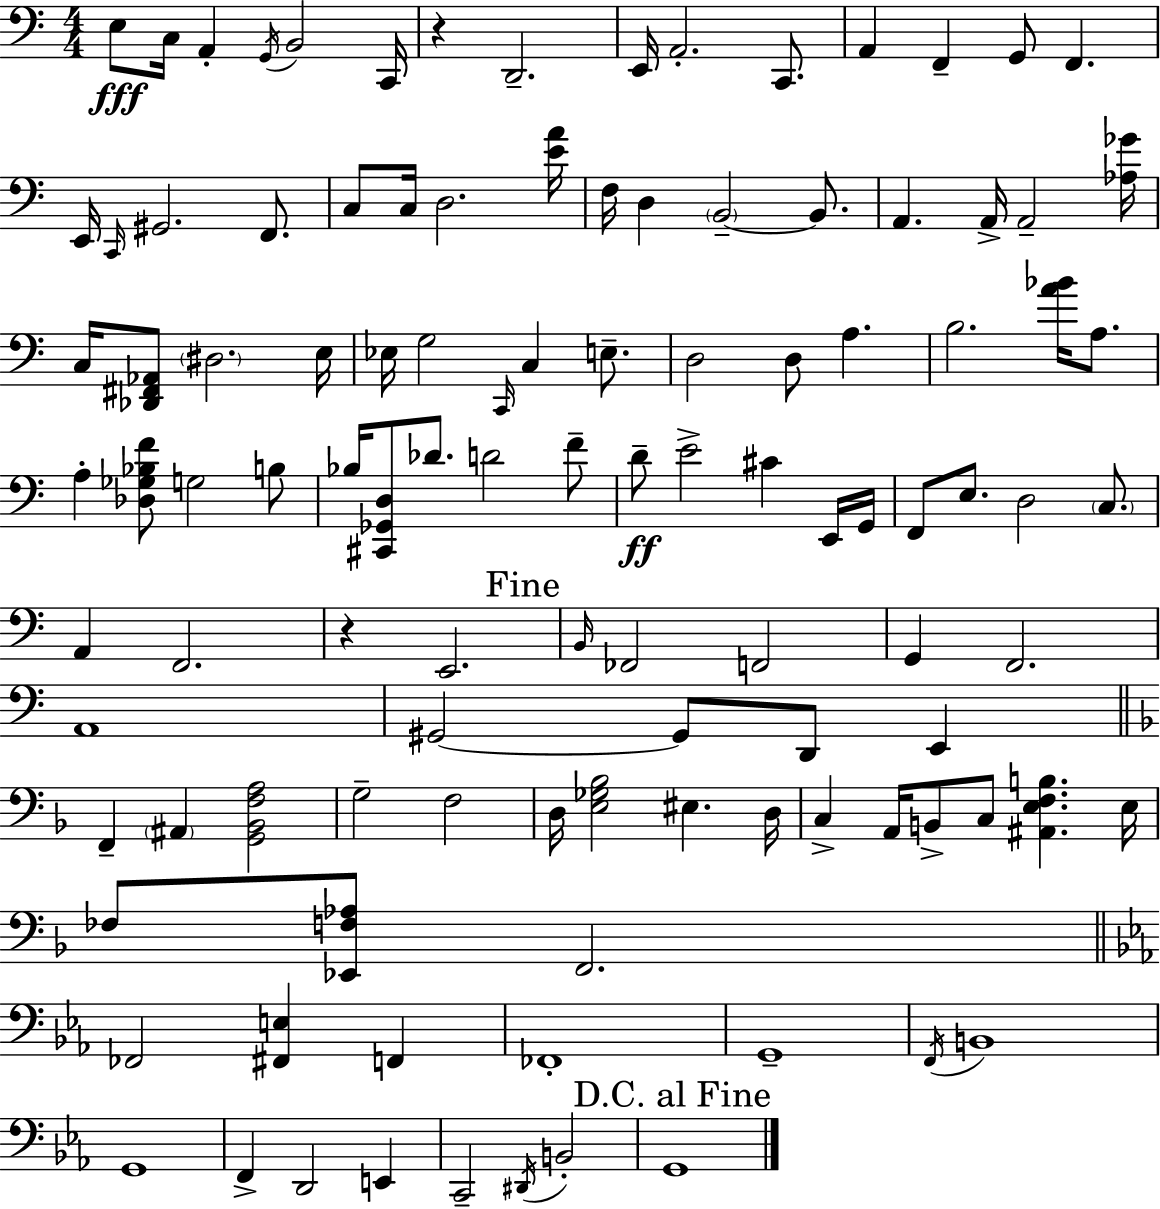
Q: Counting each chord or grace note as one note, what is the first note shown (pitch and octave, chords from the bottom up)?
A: E3